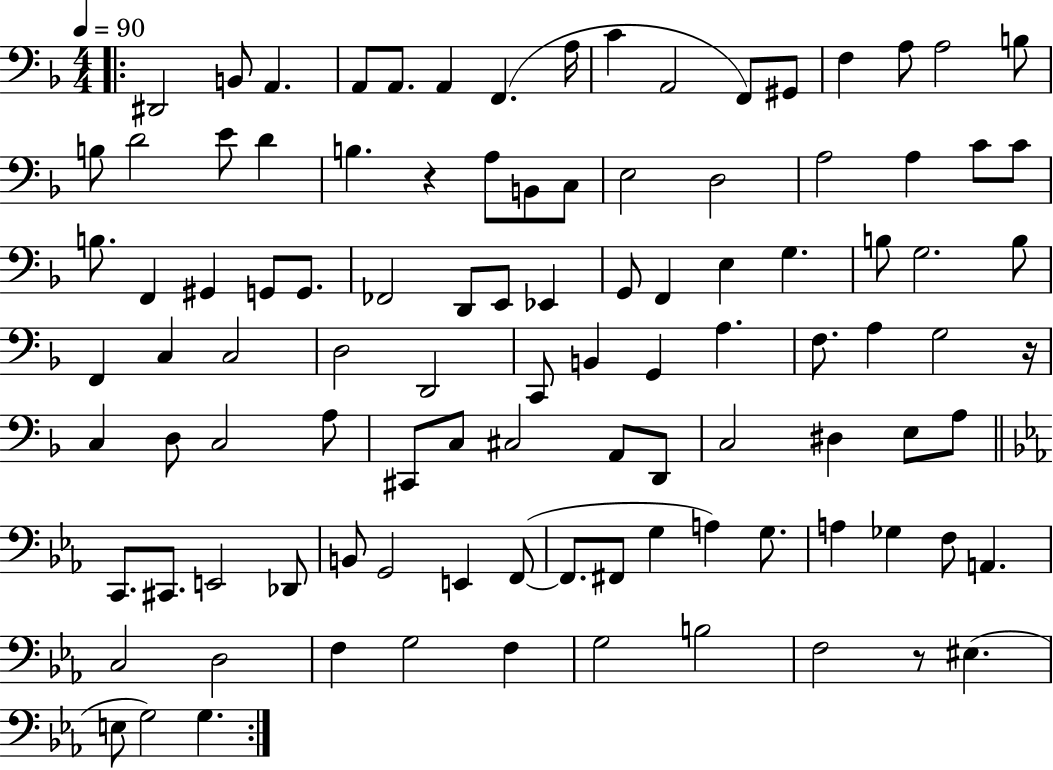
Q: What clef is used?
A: bass